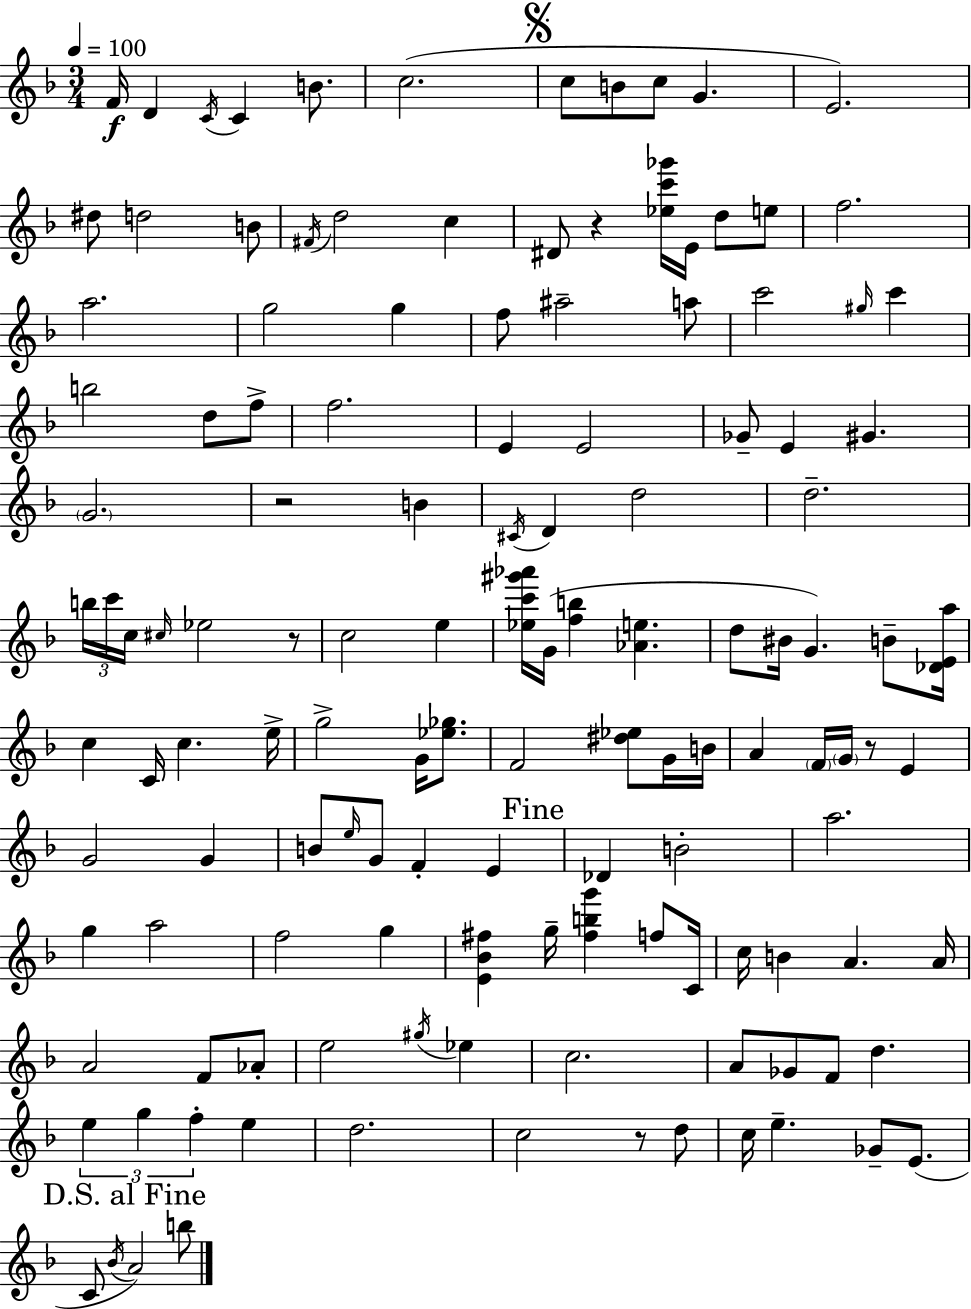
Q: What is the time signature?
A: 3/4